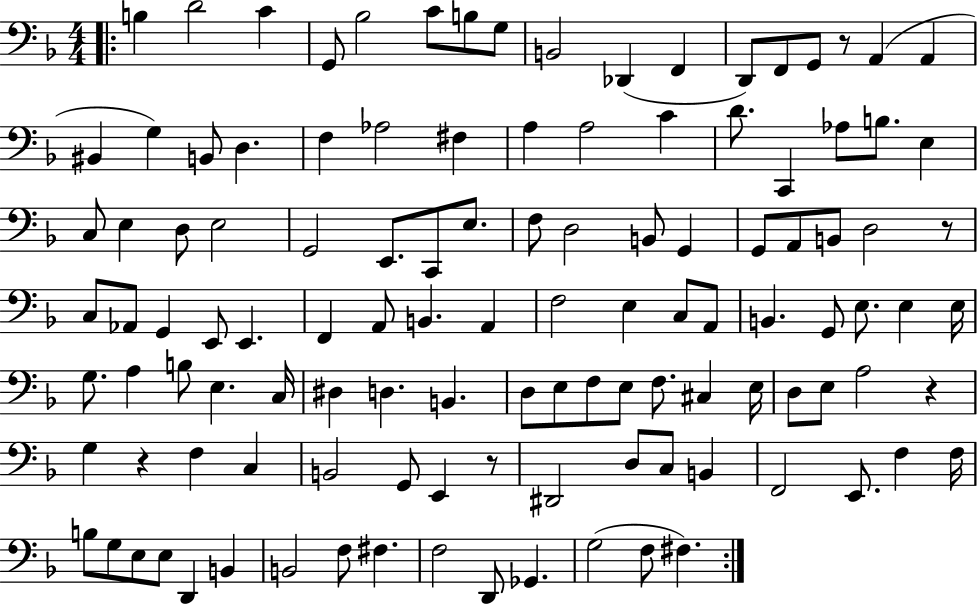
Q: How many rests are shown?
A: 5